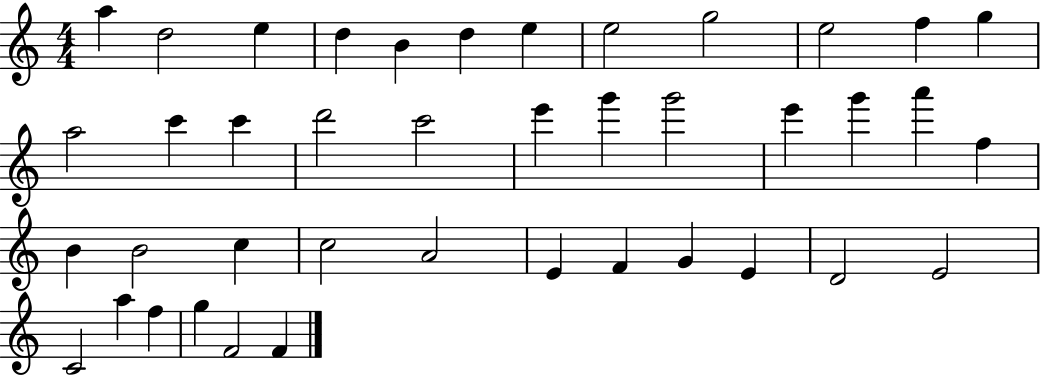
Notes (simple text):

A5/q D5/h E5/q D5/q B4/q D5/q E5/q E5/h G5/h E5/h F5/q G5/q A5/h C6/q C6/q D6/h C6/h E6/q G6/q G6/h E6/q G6/q A6/q F5/q B4/q B4/h C5/q C5/h A4/h E4/q F4/q G4/q E4/q D4/h E4/h C4/h A5/q F5/q G5/q F4/h F4/q